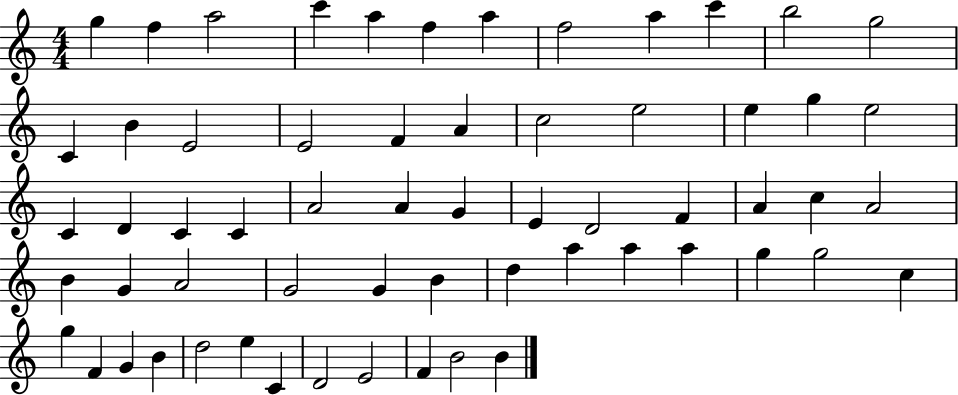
{
  \clef treble
  \numericTimeSignature
  \time 4/4
  \key c \major
  g''4 f''4 a''2 | c'''4 a''4 f''4 a''4 | f''2 a''4 c'''4 | b''2 g''2 | \break c'4 b'4 e'2 | e'2 f'4 a'4 | c''2 e''2 | e''4 g''4 e''2 | \break c'4 d'4 c'4 c'4 | a'2 a'4 g'4 | e'4 d'2 f'4 | a'4 c''4 a'2 | \break b'4 g'4 a'2 | g'2 g'4 b'4 | d''4 a''4 a''4 a''4 | g''4 g''2 c''4 | \break g''4 f'4 g'4 b'4 | d''2 e''4 c'4 | d'2 e'2 | f'4 b'2 b'4 | \break \bar "|."
}